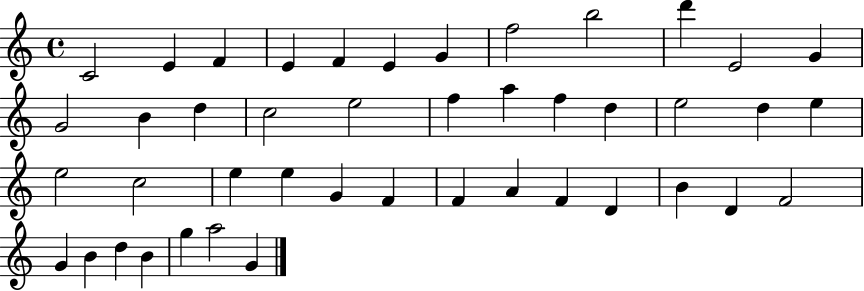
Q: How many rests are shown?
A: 0